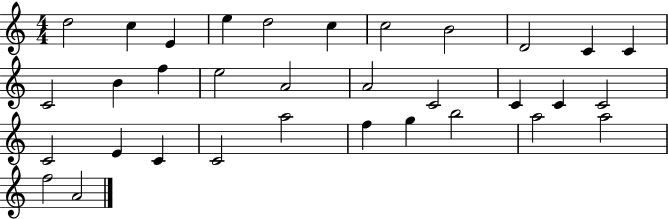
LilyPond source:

{
  \clef treble
  \numericTimeSignature
  \time 4/4
  \key c \major
  d''2 c''4 e'4 | e''4 d''2 c''4 | c''2 b'2 | d'2 c'4 c'4 | \break c'2 b'4 f''4 | e''2 a'2 | a'2 c'2 | c'4 c'4 c'2 | \break c'2 e'4 c'4 | c'2 a''2 | f''4 g''4 b''2 | a''2 a''2 | \break f''2 a'2 | \bar "|."
}